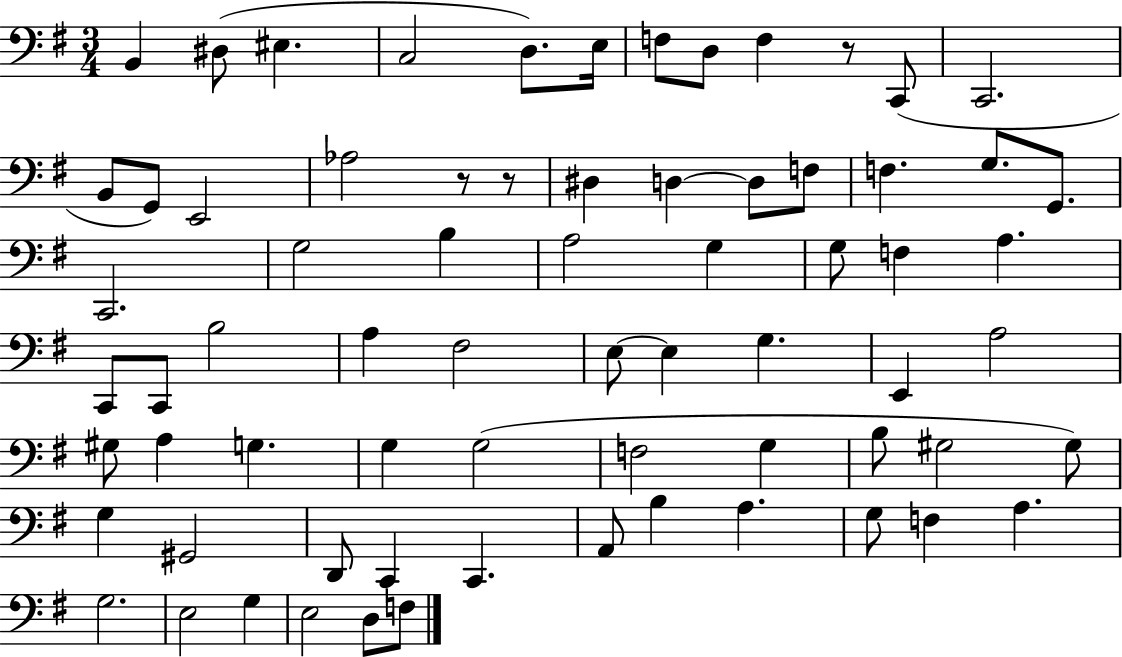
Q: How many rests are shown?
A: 3